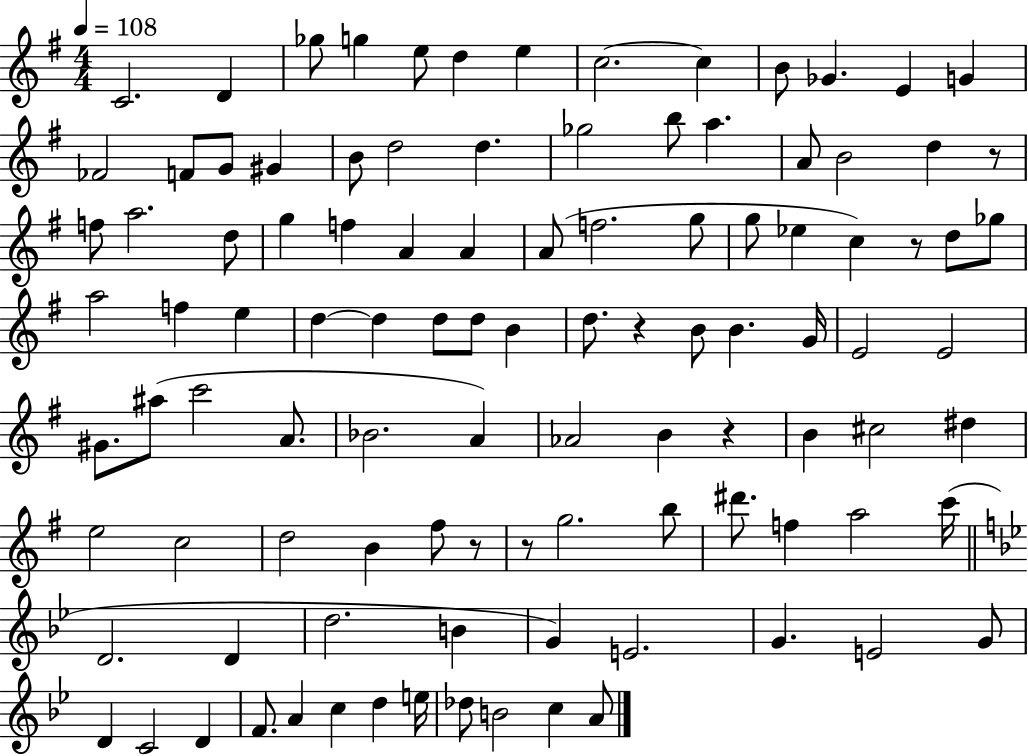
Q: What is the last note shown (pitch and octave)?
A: A4